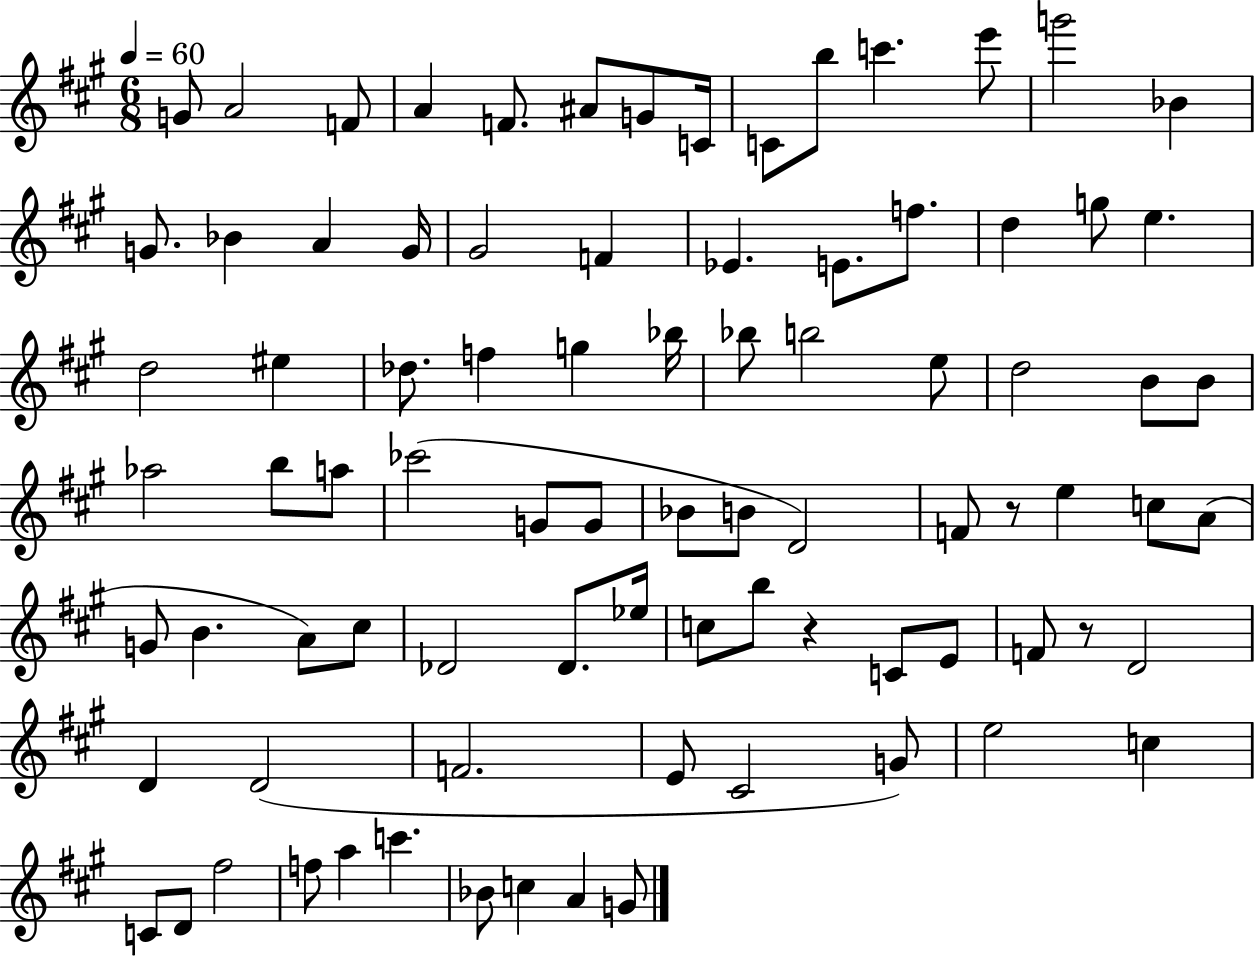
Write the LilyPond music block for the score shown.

{
  \clef treble
  \numericTimeSignature
  \time 6/8
  \key a \major
  \tempo 4 = 60
  g'8 a'2 f'8 | a'4 f'8. ais'8 g'8 c'16 | c'8 b''8 c'''4. e'''8 | g'''2 bes'4 | \break g'8. bes'4 a'4 g'16 | gis'2 f'4 | ees'4. e'8. f''8. | d''4 g''8 e''4. | \break d''2 eis''4 | des''8. f''4 g''4 bes''16 | bes''8 b''2 e''8 | d''2 b'8 b'8 | \break aes''2 b''8 a''8 | ces'''2( g'8 g'8 | bes'8 b'8 d'2) | f'8 r8 e''4 c''8 a'8( | \break g'8 b'4. a'8) cis''8 | des'2 des'8. ees''16 | c''8 b''8 r4 c'8 e'8 | f'8 r8 d'2 | \break d'4 d'2( | f'2. | e'8 cis'2 g'8) | e''2 c''4 | \break c'8 d'8 fis''2 | f''8 a''4 c'''4. | bes'8 c''4 a'4 g'8 | \bar "|."
}